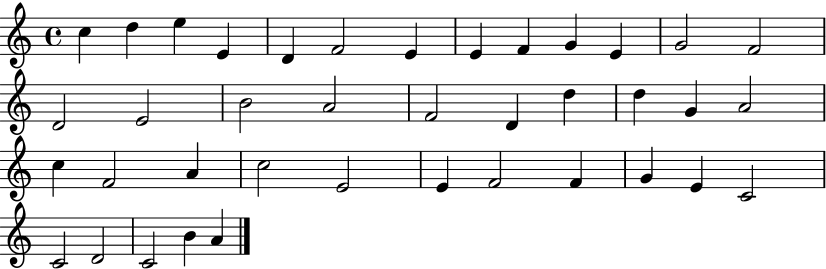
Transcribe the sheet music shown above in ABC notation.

X:1
T:
M:C
L:1/8
K:C
c2 d2 e2 E2 | D2 F4 E2 | E2 F2 G2 E2 | G4 F4 |
D4 E4 | B4 A4 | F4 D2 d2 | d2 G2 A4 |
c2 F4 A2 | c4 E4 | E2 F4 F2 | G2 E2 C4 |
C4 D4 | C4 B2 A2 |]